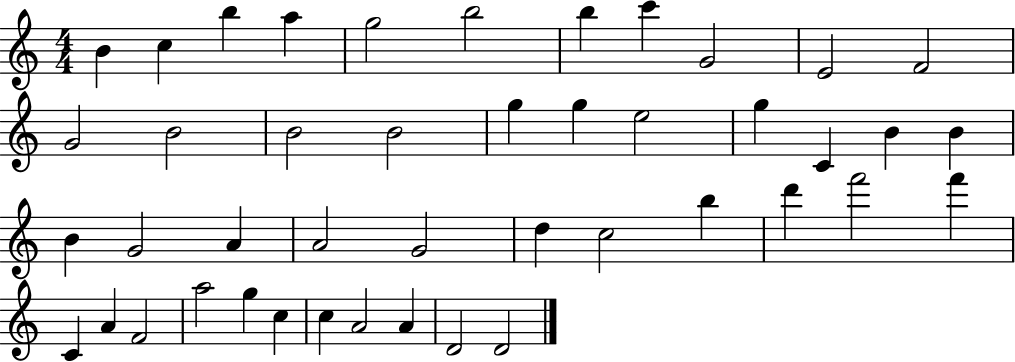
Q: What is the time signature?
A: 4/4